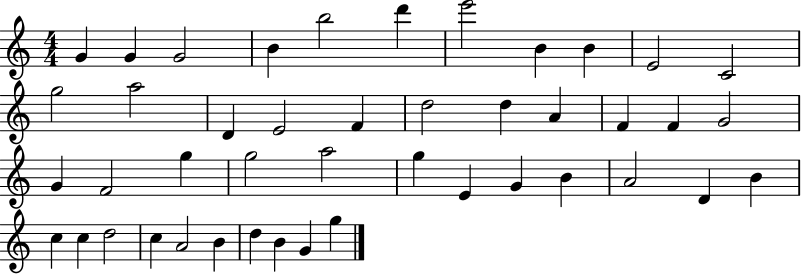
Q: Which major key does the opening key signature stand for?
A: C major